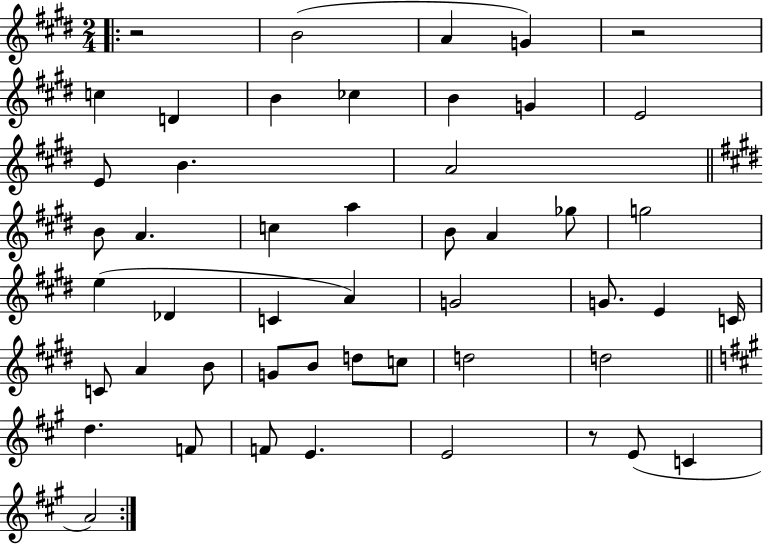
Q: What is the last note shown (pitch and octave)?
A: A4